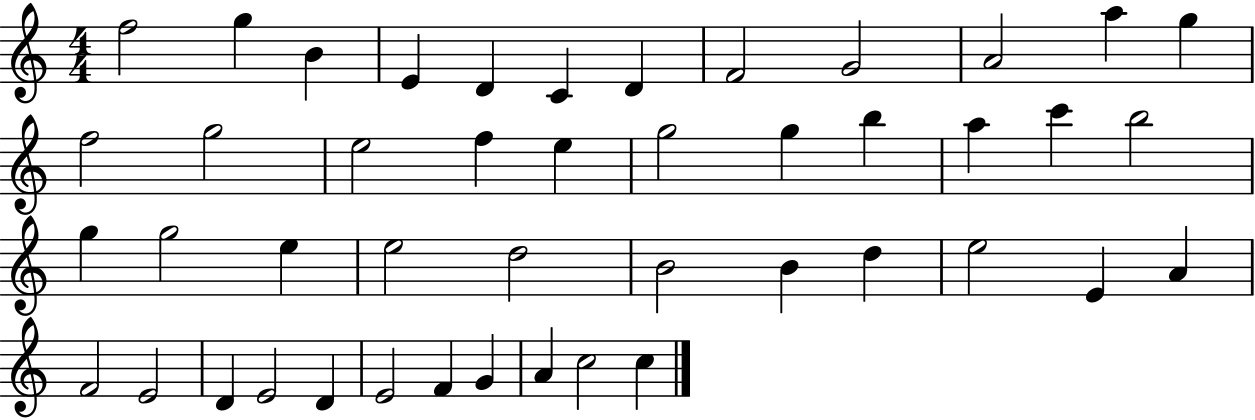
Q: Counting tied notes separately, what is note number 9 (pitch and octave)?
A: G4